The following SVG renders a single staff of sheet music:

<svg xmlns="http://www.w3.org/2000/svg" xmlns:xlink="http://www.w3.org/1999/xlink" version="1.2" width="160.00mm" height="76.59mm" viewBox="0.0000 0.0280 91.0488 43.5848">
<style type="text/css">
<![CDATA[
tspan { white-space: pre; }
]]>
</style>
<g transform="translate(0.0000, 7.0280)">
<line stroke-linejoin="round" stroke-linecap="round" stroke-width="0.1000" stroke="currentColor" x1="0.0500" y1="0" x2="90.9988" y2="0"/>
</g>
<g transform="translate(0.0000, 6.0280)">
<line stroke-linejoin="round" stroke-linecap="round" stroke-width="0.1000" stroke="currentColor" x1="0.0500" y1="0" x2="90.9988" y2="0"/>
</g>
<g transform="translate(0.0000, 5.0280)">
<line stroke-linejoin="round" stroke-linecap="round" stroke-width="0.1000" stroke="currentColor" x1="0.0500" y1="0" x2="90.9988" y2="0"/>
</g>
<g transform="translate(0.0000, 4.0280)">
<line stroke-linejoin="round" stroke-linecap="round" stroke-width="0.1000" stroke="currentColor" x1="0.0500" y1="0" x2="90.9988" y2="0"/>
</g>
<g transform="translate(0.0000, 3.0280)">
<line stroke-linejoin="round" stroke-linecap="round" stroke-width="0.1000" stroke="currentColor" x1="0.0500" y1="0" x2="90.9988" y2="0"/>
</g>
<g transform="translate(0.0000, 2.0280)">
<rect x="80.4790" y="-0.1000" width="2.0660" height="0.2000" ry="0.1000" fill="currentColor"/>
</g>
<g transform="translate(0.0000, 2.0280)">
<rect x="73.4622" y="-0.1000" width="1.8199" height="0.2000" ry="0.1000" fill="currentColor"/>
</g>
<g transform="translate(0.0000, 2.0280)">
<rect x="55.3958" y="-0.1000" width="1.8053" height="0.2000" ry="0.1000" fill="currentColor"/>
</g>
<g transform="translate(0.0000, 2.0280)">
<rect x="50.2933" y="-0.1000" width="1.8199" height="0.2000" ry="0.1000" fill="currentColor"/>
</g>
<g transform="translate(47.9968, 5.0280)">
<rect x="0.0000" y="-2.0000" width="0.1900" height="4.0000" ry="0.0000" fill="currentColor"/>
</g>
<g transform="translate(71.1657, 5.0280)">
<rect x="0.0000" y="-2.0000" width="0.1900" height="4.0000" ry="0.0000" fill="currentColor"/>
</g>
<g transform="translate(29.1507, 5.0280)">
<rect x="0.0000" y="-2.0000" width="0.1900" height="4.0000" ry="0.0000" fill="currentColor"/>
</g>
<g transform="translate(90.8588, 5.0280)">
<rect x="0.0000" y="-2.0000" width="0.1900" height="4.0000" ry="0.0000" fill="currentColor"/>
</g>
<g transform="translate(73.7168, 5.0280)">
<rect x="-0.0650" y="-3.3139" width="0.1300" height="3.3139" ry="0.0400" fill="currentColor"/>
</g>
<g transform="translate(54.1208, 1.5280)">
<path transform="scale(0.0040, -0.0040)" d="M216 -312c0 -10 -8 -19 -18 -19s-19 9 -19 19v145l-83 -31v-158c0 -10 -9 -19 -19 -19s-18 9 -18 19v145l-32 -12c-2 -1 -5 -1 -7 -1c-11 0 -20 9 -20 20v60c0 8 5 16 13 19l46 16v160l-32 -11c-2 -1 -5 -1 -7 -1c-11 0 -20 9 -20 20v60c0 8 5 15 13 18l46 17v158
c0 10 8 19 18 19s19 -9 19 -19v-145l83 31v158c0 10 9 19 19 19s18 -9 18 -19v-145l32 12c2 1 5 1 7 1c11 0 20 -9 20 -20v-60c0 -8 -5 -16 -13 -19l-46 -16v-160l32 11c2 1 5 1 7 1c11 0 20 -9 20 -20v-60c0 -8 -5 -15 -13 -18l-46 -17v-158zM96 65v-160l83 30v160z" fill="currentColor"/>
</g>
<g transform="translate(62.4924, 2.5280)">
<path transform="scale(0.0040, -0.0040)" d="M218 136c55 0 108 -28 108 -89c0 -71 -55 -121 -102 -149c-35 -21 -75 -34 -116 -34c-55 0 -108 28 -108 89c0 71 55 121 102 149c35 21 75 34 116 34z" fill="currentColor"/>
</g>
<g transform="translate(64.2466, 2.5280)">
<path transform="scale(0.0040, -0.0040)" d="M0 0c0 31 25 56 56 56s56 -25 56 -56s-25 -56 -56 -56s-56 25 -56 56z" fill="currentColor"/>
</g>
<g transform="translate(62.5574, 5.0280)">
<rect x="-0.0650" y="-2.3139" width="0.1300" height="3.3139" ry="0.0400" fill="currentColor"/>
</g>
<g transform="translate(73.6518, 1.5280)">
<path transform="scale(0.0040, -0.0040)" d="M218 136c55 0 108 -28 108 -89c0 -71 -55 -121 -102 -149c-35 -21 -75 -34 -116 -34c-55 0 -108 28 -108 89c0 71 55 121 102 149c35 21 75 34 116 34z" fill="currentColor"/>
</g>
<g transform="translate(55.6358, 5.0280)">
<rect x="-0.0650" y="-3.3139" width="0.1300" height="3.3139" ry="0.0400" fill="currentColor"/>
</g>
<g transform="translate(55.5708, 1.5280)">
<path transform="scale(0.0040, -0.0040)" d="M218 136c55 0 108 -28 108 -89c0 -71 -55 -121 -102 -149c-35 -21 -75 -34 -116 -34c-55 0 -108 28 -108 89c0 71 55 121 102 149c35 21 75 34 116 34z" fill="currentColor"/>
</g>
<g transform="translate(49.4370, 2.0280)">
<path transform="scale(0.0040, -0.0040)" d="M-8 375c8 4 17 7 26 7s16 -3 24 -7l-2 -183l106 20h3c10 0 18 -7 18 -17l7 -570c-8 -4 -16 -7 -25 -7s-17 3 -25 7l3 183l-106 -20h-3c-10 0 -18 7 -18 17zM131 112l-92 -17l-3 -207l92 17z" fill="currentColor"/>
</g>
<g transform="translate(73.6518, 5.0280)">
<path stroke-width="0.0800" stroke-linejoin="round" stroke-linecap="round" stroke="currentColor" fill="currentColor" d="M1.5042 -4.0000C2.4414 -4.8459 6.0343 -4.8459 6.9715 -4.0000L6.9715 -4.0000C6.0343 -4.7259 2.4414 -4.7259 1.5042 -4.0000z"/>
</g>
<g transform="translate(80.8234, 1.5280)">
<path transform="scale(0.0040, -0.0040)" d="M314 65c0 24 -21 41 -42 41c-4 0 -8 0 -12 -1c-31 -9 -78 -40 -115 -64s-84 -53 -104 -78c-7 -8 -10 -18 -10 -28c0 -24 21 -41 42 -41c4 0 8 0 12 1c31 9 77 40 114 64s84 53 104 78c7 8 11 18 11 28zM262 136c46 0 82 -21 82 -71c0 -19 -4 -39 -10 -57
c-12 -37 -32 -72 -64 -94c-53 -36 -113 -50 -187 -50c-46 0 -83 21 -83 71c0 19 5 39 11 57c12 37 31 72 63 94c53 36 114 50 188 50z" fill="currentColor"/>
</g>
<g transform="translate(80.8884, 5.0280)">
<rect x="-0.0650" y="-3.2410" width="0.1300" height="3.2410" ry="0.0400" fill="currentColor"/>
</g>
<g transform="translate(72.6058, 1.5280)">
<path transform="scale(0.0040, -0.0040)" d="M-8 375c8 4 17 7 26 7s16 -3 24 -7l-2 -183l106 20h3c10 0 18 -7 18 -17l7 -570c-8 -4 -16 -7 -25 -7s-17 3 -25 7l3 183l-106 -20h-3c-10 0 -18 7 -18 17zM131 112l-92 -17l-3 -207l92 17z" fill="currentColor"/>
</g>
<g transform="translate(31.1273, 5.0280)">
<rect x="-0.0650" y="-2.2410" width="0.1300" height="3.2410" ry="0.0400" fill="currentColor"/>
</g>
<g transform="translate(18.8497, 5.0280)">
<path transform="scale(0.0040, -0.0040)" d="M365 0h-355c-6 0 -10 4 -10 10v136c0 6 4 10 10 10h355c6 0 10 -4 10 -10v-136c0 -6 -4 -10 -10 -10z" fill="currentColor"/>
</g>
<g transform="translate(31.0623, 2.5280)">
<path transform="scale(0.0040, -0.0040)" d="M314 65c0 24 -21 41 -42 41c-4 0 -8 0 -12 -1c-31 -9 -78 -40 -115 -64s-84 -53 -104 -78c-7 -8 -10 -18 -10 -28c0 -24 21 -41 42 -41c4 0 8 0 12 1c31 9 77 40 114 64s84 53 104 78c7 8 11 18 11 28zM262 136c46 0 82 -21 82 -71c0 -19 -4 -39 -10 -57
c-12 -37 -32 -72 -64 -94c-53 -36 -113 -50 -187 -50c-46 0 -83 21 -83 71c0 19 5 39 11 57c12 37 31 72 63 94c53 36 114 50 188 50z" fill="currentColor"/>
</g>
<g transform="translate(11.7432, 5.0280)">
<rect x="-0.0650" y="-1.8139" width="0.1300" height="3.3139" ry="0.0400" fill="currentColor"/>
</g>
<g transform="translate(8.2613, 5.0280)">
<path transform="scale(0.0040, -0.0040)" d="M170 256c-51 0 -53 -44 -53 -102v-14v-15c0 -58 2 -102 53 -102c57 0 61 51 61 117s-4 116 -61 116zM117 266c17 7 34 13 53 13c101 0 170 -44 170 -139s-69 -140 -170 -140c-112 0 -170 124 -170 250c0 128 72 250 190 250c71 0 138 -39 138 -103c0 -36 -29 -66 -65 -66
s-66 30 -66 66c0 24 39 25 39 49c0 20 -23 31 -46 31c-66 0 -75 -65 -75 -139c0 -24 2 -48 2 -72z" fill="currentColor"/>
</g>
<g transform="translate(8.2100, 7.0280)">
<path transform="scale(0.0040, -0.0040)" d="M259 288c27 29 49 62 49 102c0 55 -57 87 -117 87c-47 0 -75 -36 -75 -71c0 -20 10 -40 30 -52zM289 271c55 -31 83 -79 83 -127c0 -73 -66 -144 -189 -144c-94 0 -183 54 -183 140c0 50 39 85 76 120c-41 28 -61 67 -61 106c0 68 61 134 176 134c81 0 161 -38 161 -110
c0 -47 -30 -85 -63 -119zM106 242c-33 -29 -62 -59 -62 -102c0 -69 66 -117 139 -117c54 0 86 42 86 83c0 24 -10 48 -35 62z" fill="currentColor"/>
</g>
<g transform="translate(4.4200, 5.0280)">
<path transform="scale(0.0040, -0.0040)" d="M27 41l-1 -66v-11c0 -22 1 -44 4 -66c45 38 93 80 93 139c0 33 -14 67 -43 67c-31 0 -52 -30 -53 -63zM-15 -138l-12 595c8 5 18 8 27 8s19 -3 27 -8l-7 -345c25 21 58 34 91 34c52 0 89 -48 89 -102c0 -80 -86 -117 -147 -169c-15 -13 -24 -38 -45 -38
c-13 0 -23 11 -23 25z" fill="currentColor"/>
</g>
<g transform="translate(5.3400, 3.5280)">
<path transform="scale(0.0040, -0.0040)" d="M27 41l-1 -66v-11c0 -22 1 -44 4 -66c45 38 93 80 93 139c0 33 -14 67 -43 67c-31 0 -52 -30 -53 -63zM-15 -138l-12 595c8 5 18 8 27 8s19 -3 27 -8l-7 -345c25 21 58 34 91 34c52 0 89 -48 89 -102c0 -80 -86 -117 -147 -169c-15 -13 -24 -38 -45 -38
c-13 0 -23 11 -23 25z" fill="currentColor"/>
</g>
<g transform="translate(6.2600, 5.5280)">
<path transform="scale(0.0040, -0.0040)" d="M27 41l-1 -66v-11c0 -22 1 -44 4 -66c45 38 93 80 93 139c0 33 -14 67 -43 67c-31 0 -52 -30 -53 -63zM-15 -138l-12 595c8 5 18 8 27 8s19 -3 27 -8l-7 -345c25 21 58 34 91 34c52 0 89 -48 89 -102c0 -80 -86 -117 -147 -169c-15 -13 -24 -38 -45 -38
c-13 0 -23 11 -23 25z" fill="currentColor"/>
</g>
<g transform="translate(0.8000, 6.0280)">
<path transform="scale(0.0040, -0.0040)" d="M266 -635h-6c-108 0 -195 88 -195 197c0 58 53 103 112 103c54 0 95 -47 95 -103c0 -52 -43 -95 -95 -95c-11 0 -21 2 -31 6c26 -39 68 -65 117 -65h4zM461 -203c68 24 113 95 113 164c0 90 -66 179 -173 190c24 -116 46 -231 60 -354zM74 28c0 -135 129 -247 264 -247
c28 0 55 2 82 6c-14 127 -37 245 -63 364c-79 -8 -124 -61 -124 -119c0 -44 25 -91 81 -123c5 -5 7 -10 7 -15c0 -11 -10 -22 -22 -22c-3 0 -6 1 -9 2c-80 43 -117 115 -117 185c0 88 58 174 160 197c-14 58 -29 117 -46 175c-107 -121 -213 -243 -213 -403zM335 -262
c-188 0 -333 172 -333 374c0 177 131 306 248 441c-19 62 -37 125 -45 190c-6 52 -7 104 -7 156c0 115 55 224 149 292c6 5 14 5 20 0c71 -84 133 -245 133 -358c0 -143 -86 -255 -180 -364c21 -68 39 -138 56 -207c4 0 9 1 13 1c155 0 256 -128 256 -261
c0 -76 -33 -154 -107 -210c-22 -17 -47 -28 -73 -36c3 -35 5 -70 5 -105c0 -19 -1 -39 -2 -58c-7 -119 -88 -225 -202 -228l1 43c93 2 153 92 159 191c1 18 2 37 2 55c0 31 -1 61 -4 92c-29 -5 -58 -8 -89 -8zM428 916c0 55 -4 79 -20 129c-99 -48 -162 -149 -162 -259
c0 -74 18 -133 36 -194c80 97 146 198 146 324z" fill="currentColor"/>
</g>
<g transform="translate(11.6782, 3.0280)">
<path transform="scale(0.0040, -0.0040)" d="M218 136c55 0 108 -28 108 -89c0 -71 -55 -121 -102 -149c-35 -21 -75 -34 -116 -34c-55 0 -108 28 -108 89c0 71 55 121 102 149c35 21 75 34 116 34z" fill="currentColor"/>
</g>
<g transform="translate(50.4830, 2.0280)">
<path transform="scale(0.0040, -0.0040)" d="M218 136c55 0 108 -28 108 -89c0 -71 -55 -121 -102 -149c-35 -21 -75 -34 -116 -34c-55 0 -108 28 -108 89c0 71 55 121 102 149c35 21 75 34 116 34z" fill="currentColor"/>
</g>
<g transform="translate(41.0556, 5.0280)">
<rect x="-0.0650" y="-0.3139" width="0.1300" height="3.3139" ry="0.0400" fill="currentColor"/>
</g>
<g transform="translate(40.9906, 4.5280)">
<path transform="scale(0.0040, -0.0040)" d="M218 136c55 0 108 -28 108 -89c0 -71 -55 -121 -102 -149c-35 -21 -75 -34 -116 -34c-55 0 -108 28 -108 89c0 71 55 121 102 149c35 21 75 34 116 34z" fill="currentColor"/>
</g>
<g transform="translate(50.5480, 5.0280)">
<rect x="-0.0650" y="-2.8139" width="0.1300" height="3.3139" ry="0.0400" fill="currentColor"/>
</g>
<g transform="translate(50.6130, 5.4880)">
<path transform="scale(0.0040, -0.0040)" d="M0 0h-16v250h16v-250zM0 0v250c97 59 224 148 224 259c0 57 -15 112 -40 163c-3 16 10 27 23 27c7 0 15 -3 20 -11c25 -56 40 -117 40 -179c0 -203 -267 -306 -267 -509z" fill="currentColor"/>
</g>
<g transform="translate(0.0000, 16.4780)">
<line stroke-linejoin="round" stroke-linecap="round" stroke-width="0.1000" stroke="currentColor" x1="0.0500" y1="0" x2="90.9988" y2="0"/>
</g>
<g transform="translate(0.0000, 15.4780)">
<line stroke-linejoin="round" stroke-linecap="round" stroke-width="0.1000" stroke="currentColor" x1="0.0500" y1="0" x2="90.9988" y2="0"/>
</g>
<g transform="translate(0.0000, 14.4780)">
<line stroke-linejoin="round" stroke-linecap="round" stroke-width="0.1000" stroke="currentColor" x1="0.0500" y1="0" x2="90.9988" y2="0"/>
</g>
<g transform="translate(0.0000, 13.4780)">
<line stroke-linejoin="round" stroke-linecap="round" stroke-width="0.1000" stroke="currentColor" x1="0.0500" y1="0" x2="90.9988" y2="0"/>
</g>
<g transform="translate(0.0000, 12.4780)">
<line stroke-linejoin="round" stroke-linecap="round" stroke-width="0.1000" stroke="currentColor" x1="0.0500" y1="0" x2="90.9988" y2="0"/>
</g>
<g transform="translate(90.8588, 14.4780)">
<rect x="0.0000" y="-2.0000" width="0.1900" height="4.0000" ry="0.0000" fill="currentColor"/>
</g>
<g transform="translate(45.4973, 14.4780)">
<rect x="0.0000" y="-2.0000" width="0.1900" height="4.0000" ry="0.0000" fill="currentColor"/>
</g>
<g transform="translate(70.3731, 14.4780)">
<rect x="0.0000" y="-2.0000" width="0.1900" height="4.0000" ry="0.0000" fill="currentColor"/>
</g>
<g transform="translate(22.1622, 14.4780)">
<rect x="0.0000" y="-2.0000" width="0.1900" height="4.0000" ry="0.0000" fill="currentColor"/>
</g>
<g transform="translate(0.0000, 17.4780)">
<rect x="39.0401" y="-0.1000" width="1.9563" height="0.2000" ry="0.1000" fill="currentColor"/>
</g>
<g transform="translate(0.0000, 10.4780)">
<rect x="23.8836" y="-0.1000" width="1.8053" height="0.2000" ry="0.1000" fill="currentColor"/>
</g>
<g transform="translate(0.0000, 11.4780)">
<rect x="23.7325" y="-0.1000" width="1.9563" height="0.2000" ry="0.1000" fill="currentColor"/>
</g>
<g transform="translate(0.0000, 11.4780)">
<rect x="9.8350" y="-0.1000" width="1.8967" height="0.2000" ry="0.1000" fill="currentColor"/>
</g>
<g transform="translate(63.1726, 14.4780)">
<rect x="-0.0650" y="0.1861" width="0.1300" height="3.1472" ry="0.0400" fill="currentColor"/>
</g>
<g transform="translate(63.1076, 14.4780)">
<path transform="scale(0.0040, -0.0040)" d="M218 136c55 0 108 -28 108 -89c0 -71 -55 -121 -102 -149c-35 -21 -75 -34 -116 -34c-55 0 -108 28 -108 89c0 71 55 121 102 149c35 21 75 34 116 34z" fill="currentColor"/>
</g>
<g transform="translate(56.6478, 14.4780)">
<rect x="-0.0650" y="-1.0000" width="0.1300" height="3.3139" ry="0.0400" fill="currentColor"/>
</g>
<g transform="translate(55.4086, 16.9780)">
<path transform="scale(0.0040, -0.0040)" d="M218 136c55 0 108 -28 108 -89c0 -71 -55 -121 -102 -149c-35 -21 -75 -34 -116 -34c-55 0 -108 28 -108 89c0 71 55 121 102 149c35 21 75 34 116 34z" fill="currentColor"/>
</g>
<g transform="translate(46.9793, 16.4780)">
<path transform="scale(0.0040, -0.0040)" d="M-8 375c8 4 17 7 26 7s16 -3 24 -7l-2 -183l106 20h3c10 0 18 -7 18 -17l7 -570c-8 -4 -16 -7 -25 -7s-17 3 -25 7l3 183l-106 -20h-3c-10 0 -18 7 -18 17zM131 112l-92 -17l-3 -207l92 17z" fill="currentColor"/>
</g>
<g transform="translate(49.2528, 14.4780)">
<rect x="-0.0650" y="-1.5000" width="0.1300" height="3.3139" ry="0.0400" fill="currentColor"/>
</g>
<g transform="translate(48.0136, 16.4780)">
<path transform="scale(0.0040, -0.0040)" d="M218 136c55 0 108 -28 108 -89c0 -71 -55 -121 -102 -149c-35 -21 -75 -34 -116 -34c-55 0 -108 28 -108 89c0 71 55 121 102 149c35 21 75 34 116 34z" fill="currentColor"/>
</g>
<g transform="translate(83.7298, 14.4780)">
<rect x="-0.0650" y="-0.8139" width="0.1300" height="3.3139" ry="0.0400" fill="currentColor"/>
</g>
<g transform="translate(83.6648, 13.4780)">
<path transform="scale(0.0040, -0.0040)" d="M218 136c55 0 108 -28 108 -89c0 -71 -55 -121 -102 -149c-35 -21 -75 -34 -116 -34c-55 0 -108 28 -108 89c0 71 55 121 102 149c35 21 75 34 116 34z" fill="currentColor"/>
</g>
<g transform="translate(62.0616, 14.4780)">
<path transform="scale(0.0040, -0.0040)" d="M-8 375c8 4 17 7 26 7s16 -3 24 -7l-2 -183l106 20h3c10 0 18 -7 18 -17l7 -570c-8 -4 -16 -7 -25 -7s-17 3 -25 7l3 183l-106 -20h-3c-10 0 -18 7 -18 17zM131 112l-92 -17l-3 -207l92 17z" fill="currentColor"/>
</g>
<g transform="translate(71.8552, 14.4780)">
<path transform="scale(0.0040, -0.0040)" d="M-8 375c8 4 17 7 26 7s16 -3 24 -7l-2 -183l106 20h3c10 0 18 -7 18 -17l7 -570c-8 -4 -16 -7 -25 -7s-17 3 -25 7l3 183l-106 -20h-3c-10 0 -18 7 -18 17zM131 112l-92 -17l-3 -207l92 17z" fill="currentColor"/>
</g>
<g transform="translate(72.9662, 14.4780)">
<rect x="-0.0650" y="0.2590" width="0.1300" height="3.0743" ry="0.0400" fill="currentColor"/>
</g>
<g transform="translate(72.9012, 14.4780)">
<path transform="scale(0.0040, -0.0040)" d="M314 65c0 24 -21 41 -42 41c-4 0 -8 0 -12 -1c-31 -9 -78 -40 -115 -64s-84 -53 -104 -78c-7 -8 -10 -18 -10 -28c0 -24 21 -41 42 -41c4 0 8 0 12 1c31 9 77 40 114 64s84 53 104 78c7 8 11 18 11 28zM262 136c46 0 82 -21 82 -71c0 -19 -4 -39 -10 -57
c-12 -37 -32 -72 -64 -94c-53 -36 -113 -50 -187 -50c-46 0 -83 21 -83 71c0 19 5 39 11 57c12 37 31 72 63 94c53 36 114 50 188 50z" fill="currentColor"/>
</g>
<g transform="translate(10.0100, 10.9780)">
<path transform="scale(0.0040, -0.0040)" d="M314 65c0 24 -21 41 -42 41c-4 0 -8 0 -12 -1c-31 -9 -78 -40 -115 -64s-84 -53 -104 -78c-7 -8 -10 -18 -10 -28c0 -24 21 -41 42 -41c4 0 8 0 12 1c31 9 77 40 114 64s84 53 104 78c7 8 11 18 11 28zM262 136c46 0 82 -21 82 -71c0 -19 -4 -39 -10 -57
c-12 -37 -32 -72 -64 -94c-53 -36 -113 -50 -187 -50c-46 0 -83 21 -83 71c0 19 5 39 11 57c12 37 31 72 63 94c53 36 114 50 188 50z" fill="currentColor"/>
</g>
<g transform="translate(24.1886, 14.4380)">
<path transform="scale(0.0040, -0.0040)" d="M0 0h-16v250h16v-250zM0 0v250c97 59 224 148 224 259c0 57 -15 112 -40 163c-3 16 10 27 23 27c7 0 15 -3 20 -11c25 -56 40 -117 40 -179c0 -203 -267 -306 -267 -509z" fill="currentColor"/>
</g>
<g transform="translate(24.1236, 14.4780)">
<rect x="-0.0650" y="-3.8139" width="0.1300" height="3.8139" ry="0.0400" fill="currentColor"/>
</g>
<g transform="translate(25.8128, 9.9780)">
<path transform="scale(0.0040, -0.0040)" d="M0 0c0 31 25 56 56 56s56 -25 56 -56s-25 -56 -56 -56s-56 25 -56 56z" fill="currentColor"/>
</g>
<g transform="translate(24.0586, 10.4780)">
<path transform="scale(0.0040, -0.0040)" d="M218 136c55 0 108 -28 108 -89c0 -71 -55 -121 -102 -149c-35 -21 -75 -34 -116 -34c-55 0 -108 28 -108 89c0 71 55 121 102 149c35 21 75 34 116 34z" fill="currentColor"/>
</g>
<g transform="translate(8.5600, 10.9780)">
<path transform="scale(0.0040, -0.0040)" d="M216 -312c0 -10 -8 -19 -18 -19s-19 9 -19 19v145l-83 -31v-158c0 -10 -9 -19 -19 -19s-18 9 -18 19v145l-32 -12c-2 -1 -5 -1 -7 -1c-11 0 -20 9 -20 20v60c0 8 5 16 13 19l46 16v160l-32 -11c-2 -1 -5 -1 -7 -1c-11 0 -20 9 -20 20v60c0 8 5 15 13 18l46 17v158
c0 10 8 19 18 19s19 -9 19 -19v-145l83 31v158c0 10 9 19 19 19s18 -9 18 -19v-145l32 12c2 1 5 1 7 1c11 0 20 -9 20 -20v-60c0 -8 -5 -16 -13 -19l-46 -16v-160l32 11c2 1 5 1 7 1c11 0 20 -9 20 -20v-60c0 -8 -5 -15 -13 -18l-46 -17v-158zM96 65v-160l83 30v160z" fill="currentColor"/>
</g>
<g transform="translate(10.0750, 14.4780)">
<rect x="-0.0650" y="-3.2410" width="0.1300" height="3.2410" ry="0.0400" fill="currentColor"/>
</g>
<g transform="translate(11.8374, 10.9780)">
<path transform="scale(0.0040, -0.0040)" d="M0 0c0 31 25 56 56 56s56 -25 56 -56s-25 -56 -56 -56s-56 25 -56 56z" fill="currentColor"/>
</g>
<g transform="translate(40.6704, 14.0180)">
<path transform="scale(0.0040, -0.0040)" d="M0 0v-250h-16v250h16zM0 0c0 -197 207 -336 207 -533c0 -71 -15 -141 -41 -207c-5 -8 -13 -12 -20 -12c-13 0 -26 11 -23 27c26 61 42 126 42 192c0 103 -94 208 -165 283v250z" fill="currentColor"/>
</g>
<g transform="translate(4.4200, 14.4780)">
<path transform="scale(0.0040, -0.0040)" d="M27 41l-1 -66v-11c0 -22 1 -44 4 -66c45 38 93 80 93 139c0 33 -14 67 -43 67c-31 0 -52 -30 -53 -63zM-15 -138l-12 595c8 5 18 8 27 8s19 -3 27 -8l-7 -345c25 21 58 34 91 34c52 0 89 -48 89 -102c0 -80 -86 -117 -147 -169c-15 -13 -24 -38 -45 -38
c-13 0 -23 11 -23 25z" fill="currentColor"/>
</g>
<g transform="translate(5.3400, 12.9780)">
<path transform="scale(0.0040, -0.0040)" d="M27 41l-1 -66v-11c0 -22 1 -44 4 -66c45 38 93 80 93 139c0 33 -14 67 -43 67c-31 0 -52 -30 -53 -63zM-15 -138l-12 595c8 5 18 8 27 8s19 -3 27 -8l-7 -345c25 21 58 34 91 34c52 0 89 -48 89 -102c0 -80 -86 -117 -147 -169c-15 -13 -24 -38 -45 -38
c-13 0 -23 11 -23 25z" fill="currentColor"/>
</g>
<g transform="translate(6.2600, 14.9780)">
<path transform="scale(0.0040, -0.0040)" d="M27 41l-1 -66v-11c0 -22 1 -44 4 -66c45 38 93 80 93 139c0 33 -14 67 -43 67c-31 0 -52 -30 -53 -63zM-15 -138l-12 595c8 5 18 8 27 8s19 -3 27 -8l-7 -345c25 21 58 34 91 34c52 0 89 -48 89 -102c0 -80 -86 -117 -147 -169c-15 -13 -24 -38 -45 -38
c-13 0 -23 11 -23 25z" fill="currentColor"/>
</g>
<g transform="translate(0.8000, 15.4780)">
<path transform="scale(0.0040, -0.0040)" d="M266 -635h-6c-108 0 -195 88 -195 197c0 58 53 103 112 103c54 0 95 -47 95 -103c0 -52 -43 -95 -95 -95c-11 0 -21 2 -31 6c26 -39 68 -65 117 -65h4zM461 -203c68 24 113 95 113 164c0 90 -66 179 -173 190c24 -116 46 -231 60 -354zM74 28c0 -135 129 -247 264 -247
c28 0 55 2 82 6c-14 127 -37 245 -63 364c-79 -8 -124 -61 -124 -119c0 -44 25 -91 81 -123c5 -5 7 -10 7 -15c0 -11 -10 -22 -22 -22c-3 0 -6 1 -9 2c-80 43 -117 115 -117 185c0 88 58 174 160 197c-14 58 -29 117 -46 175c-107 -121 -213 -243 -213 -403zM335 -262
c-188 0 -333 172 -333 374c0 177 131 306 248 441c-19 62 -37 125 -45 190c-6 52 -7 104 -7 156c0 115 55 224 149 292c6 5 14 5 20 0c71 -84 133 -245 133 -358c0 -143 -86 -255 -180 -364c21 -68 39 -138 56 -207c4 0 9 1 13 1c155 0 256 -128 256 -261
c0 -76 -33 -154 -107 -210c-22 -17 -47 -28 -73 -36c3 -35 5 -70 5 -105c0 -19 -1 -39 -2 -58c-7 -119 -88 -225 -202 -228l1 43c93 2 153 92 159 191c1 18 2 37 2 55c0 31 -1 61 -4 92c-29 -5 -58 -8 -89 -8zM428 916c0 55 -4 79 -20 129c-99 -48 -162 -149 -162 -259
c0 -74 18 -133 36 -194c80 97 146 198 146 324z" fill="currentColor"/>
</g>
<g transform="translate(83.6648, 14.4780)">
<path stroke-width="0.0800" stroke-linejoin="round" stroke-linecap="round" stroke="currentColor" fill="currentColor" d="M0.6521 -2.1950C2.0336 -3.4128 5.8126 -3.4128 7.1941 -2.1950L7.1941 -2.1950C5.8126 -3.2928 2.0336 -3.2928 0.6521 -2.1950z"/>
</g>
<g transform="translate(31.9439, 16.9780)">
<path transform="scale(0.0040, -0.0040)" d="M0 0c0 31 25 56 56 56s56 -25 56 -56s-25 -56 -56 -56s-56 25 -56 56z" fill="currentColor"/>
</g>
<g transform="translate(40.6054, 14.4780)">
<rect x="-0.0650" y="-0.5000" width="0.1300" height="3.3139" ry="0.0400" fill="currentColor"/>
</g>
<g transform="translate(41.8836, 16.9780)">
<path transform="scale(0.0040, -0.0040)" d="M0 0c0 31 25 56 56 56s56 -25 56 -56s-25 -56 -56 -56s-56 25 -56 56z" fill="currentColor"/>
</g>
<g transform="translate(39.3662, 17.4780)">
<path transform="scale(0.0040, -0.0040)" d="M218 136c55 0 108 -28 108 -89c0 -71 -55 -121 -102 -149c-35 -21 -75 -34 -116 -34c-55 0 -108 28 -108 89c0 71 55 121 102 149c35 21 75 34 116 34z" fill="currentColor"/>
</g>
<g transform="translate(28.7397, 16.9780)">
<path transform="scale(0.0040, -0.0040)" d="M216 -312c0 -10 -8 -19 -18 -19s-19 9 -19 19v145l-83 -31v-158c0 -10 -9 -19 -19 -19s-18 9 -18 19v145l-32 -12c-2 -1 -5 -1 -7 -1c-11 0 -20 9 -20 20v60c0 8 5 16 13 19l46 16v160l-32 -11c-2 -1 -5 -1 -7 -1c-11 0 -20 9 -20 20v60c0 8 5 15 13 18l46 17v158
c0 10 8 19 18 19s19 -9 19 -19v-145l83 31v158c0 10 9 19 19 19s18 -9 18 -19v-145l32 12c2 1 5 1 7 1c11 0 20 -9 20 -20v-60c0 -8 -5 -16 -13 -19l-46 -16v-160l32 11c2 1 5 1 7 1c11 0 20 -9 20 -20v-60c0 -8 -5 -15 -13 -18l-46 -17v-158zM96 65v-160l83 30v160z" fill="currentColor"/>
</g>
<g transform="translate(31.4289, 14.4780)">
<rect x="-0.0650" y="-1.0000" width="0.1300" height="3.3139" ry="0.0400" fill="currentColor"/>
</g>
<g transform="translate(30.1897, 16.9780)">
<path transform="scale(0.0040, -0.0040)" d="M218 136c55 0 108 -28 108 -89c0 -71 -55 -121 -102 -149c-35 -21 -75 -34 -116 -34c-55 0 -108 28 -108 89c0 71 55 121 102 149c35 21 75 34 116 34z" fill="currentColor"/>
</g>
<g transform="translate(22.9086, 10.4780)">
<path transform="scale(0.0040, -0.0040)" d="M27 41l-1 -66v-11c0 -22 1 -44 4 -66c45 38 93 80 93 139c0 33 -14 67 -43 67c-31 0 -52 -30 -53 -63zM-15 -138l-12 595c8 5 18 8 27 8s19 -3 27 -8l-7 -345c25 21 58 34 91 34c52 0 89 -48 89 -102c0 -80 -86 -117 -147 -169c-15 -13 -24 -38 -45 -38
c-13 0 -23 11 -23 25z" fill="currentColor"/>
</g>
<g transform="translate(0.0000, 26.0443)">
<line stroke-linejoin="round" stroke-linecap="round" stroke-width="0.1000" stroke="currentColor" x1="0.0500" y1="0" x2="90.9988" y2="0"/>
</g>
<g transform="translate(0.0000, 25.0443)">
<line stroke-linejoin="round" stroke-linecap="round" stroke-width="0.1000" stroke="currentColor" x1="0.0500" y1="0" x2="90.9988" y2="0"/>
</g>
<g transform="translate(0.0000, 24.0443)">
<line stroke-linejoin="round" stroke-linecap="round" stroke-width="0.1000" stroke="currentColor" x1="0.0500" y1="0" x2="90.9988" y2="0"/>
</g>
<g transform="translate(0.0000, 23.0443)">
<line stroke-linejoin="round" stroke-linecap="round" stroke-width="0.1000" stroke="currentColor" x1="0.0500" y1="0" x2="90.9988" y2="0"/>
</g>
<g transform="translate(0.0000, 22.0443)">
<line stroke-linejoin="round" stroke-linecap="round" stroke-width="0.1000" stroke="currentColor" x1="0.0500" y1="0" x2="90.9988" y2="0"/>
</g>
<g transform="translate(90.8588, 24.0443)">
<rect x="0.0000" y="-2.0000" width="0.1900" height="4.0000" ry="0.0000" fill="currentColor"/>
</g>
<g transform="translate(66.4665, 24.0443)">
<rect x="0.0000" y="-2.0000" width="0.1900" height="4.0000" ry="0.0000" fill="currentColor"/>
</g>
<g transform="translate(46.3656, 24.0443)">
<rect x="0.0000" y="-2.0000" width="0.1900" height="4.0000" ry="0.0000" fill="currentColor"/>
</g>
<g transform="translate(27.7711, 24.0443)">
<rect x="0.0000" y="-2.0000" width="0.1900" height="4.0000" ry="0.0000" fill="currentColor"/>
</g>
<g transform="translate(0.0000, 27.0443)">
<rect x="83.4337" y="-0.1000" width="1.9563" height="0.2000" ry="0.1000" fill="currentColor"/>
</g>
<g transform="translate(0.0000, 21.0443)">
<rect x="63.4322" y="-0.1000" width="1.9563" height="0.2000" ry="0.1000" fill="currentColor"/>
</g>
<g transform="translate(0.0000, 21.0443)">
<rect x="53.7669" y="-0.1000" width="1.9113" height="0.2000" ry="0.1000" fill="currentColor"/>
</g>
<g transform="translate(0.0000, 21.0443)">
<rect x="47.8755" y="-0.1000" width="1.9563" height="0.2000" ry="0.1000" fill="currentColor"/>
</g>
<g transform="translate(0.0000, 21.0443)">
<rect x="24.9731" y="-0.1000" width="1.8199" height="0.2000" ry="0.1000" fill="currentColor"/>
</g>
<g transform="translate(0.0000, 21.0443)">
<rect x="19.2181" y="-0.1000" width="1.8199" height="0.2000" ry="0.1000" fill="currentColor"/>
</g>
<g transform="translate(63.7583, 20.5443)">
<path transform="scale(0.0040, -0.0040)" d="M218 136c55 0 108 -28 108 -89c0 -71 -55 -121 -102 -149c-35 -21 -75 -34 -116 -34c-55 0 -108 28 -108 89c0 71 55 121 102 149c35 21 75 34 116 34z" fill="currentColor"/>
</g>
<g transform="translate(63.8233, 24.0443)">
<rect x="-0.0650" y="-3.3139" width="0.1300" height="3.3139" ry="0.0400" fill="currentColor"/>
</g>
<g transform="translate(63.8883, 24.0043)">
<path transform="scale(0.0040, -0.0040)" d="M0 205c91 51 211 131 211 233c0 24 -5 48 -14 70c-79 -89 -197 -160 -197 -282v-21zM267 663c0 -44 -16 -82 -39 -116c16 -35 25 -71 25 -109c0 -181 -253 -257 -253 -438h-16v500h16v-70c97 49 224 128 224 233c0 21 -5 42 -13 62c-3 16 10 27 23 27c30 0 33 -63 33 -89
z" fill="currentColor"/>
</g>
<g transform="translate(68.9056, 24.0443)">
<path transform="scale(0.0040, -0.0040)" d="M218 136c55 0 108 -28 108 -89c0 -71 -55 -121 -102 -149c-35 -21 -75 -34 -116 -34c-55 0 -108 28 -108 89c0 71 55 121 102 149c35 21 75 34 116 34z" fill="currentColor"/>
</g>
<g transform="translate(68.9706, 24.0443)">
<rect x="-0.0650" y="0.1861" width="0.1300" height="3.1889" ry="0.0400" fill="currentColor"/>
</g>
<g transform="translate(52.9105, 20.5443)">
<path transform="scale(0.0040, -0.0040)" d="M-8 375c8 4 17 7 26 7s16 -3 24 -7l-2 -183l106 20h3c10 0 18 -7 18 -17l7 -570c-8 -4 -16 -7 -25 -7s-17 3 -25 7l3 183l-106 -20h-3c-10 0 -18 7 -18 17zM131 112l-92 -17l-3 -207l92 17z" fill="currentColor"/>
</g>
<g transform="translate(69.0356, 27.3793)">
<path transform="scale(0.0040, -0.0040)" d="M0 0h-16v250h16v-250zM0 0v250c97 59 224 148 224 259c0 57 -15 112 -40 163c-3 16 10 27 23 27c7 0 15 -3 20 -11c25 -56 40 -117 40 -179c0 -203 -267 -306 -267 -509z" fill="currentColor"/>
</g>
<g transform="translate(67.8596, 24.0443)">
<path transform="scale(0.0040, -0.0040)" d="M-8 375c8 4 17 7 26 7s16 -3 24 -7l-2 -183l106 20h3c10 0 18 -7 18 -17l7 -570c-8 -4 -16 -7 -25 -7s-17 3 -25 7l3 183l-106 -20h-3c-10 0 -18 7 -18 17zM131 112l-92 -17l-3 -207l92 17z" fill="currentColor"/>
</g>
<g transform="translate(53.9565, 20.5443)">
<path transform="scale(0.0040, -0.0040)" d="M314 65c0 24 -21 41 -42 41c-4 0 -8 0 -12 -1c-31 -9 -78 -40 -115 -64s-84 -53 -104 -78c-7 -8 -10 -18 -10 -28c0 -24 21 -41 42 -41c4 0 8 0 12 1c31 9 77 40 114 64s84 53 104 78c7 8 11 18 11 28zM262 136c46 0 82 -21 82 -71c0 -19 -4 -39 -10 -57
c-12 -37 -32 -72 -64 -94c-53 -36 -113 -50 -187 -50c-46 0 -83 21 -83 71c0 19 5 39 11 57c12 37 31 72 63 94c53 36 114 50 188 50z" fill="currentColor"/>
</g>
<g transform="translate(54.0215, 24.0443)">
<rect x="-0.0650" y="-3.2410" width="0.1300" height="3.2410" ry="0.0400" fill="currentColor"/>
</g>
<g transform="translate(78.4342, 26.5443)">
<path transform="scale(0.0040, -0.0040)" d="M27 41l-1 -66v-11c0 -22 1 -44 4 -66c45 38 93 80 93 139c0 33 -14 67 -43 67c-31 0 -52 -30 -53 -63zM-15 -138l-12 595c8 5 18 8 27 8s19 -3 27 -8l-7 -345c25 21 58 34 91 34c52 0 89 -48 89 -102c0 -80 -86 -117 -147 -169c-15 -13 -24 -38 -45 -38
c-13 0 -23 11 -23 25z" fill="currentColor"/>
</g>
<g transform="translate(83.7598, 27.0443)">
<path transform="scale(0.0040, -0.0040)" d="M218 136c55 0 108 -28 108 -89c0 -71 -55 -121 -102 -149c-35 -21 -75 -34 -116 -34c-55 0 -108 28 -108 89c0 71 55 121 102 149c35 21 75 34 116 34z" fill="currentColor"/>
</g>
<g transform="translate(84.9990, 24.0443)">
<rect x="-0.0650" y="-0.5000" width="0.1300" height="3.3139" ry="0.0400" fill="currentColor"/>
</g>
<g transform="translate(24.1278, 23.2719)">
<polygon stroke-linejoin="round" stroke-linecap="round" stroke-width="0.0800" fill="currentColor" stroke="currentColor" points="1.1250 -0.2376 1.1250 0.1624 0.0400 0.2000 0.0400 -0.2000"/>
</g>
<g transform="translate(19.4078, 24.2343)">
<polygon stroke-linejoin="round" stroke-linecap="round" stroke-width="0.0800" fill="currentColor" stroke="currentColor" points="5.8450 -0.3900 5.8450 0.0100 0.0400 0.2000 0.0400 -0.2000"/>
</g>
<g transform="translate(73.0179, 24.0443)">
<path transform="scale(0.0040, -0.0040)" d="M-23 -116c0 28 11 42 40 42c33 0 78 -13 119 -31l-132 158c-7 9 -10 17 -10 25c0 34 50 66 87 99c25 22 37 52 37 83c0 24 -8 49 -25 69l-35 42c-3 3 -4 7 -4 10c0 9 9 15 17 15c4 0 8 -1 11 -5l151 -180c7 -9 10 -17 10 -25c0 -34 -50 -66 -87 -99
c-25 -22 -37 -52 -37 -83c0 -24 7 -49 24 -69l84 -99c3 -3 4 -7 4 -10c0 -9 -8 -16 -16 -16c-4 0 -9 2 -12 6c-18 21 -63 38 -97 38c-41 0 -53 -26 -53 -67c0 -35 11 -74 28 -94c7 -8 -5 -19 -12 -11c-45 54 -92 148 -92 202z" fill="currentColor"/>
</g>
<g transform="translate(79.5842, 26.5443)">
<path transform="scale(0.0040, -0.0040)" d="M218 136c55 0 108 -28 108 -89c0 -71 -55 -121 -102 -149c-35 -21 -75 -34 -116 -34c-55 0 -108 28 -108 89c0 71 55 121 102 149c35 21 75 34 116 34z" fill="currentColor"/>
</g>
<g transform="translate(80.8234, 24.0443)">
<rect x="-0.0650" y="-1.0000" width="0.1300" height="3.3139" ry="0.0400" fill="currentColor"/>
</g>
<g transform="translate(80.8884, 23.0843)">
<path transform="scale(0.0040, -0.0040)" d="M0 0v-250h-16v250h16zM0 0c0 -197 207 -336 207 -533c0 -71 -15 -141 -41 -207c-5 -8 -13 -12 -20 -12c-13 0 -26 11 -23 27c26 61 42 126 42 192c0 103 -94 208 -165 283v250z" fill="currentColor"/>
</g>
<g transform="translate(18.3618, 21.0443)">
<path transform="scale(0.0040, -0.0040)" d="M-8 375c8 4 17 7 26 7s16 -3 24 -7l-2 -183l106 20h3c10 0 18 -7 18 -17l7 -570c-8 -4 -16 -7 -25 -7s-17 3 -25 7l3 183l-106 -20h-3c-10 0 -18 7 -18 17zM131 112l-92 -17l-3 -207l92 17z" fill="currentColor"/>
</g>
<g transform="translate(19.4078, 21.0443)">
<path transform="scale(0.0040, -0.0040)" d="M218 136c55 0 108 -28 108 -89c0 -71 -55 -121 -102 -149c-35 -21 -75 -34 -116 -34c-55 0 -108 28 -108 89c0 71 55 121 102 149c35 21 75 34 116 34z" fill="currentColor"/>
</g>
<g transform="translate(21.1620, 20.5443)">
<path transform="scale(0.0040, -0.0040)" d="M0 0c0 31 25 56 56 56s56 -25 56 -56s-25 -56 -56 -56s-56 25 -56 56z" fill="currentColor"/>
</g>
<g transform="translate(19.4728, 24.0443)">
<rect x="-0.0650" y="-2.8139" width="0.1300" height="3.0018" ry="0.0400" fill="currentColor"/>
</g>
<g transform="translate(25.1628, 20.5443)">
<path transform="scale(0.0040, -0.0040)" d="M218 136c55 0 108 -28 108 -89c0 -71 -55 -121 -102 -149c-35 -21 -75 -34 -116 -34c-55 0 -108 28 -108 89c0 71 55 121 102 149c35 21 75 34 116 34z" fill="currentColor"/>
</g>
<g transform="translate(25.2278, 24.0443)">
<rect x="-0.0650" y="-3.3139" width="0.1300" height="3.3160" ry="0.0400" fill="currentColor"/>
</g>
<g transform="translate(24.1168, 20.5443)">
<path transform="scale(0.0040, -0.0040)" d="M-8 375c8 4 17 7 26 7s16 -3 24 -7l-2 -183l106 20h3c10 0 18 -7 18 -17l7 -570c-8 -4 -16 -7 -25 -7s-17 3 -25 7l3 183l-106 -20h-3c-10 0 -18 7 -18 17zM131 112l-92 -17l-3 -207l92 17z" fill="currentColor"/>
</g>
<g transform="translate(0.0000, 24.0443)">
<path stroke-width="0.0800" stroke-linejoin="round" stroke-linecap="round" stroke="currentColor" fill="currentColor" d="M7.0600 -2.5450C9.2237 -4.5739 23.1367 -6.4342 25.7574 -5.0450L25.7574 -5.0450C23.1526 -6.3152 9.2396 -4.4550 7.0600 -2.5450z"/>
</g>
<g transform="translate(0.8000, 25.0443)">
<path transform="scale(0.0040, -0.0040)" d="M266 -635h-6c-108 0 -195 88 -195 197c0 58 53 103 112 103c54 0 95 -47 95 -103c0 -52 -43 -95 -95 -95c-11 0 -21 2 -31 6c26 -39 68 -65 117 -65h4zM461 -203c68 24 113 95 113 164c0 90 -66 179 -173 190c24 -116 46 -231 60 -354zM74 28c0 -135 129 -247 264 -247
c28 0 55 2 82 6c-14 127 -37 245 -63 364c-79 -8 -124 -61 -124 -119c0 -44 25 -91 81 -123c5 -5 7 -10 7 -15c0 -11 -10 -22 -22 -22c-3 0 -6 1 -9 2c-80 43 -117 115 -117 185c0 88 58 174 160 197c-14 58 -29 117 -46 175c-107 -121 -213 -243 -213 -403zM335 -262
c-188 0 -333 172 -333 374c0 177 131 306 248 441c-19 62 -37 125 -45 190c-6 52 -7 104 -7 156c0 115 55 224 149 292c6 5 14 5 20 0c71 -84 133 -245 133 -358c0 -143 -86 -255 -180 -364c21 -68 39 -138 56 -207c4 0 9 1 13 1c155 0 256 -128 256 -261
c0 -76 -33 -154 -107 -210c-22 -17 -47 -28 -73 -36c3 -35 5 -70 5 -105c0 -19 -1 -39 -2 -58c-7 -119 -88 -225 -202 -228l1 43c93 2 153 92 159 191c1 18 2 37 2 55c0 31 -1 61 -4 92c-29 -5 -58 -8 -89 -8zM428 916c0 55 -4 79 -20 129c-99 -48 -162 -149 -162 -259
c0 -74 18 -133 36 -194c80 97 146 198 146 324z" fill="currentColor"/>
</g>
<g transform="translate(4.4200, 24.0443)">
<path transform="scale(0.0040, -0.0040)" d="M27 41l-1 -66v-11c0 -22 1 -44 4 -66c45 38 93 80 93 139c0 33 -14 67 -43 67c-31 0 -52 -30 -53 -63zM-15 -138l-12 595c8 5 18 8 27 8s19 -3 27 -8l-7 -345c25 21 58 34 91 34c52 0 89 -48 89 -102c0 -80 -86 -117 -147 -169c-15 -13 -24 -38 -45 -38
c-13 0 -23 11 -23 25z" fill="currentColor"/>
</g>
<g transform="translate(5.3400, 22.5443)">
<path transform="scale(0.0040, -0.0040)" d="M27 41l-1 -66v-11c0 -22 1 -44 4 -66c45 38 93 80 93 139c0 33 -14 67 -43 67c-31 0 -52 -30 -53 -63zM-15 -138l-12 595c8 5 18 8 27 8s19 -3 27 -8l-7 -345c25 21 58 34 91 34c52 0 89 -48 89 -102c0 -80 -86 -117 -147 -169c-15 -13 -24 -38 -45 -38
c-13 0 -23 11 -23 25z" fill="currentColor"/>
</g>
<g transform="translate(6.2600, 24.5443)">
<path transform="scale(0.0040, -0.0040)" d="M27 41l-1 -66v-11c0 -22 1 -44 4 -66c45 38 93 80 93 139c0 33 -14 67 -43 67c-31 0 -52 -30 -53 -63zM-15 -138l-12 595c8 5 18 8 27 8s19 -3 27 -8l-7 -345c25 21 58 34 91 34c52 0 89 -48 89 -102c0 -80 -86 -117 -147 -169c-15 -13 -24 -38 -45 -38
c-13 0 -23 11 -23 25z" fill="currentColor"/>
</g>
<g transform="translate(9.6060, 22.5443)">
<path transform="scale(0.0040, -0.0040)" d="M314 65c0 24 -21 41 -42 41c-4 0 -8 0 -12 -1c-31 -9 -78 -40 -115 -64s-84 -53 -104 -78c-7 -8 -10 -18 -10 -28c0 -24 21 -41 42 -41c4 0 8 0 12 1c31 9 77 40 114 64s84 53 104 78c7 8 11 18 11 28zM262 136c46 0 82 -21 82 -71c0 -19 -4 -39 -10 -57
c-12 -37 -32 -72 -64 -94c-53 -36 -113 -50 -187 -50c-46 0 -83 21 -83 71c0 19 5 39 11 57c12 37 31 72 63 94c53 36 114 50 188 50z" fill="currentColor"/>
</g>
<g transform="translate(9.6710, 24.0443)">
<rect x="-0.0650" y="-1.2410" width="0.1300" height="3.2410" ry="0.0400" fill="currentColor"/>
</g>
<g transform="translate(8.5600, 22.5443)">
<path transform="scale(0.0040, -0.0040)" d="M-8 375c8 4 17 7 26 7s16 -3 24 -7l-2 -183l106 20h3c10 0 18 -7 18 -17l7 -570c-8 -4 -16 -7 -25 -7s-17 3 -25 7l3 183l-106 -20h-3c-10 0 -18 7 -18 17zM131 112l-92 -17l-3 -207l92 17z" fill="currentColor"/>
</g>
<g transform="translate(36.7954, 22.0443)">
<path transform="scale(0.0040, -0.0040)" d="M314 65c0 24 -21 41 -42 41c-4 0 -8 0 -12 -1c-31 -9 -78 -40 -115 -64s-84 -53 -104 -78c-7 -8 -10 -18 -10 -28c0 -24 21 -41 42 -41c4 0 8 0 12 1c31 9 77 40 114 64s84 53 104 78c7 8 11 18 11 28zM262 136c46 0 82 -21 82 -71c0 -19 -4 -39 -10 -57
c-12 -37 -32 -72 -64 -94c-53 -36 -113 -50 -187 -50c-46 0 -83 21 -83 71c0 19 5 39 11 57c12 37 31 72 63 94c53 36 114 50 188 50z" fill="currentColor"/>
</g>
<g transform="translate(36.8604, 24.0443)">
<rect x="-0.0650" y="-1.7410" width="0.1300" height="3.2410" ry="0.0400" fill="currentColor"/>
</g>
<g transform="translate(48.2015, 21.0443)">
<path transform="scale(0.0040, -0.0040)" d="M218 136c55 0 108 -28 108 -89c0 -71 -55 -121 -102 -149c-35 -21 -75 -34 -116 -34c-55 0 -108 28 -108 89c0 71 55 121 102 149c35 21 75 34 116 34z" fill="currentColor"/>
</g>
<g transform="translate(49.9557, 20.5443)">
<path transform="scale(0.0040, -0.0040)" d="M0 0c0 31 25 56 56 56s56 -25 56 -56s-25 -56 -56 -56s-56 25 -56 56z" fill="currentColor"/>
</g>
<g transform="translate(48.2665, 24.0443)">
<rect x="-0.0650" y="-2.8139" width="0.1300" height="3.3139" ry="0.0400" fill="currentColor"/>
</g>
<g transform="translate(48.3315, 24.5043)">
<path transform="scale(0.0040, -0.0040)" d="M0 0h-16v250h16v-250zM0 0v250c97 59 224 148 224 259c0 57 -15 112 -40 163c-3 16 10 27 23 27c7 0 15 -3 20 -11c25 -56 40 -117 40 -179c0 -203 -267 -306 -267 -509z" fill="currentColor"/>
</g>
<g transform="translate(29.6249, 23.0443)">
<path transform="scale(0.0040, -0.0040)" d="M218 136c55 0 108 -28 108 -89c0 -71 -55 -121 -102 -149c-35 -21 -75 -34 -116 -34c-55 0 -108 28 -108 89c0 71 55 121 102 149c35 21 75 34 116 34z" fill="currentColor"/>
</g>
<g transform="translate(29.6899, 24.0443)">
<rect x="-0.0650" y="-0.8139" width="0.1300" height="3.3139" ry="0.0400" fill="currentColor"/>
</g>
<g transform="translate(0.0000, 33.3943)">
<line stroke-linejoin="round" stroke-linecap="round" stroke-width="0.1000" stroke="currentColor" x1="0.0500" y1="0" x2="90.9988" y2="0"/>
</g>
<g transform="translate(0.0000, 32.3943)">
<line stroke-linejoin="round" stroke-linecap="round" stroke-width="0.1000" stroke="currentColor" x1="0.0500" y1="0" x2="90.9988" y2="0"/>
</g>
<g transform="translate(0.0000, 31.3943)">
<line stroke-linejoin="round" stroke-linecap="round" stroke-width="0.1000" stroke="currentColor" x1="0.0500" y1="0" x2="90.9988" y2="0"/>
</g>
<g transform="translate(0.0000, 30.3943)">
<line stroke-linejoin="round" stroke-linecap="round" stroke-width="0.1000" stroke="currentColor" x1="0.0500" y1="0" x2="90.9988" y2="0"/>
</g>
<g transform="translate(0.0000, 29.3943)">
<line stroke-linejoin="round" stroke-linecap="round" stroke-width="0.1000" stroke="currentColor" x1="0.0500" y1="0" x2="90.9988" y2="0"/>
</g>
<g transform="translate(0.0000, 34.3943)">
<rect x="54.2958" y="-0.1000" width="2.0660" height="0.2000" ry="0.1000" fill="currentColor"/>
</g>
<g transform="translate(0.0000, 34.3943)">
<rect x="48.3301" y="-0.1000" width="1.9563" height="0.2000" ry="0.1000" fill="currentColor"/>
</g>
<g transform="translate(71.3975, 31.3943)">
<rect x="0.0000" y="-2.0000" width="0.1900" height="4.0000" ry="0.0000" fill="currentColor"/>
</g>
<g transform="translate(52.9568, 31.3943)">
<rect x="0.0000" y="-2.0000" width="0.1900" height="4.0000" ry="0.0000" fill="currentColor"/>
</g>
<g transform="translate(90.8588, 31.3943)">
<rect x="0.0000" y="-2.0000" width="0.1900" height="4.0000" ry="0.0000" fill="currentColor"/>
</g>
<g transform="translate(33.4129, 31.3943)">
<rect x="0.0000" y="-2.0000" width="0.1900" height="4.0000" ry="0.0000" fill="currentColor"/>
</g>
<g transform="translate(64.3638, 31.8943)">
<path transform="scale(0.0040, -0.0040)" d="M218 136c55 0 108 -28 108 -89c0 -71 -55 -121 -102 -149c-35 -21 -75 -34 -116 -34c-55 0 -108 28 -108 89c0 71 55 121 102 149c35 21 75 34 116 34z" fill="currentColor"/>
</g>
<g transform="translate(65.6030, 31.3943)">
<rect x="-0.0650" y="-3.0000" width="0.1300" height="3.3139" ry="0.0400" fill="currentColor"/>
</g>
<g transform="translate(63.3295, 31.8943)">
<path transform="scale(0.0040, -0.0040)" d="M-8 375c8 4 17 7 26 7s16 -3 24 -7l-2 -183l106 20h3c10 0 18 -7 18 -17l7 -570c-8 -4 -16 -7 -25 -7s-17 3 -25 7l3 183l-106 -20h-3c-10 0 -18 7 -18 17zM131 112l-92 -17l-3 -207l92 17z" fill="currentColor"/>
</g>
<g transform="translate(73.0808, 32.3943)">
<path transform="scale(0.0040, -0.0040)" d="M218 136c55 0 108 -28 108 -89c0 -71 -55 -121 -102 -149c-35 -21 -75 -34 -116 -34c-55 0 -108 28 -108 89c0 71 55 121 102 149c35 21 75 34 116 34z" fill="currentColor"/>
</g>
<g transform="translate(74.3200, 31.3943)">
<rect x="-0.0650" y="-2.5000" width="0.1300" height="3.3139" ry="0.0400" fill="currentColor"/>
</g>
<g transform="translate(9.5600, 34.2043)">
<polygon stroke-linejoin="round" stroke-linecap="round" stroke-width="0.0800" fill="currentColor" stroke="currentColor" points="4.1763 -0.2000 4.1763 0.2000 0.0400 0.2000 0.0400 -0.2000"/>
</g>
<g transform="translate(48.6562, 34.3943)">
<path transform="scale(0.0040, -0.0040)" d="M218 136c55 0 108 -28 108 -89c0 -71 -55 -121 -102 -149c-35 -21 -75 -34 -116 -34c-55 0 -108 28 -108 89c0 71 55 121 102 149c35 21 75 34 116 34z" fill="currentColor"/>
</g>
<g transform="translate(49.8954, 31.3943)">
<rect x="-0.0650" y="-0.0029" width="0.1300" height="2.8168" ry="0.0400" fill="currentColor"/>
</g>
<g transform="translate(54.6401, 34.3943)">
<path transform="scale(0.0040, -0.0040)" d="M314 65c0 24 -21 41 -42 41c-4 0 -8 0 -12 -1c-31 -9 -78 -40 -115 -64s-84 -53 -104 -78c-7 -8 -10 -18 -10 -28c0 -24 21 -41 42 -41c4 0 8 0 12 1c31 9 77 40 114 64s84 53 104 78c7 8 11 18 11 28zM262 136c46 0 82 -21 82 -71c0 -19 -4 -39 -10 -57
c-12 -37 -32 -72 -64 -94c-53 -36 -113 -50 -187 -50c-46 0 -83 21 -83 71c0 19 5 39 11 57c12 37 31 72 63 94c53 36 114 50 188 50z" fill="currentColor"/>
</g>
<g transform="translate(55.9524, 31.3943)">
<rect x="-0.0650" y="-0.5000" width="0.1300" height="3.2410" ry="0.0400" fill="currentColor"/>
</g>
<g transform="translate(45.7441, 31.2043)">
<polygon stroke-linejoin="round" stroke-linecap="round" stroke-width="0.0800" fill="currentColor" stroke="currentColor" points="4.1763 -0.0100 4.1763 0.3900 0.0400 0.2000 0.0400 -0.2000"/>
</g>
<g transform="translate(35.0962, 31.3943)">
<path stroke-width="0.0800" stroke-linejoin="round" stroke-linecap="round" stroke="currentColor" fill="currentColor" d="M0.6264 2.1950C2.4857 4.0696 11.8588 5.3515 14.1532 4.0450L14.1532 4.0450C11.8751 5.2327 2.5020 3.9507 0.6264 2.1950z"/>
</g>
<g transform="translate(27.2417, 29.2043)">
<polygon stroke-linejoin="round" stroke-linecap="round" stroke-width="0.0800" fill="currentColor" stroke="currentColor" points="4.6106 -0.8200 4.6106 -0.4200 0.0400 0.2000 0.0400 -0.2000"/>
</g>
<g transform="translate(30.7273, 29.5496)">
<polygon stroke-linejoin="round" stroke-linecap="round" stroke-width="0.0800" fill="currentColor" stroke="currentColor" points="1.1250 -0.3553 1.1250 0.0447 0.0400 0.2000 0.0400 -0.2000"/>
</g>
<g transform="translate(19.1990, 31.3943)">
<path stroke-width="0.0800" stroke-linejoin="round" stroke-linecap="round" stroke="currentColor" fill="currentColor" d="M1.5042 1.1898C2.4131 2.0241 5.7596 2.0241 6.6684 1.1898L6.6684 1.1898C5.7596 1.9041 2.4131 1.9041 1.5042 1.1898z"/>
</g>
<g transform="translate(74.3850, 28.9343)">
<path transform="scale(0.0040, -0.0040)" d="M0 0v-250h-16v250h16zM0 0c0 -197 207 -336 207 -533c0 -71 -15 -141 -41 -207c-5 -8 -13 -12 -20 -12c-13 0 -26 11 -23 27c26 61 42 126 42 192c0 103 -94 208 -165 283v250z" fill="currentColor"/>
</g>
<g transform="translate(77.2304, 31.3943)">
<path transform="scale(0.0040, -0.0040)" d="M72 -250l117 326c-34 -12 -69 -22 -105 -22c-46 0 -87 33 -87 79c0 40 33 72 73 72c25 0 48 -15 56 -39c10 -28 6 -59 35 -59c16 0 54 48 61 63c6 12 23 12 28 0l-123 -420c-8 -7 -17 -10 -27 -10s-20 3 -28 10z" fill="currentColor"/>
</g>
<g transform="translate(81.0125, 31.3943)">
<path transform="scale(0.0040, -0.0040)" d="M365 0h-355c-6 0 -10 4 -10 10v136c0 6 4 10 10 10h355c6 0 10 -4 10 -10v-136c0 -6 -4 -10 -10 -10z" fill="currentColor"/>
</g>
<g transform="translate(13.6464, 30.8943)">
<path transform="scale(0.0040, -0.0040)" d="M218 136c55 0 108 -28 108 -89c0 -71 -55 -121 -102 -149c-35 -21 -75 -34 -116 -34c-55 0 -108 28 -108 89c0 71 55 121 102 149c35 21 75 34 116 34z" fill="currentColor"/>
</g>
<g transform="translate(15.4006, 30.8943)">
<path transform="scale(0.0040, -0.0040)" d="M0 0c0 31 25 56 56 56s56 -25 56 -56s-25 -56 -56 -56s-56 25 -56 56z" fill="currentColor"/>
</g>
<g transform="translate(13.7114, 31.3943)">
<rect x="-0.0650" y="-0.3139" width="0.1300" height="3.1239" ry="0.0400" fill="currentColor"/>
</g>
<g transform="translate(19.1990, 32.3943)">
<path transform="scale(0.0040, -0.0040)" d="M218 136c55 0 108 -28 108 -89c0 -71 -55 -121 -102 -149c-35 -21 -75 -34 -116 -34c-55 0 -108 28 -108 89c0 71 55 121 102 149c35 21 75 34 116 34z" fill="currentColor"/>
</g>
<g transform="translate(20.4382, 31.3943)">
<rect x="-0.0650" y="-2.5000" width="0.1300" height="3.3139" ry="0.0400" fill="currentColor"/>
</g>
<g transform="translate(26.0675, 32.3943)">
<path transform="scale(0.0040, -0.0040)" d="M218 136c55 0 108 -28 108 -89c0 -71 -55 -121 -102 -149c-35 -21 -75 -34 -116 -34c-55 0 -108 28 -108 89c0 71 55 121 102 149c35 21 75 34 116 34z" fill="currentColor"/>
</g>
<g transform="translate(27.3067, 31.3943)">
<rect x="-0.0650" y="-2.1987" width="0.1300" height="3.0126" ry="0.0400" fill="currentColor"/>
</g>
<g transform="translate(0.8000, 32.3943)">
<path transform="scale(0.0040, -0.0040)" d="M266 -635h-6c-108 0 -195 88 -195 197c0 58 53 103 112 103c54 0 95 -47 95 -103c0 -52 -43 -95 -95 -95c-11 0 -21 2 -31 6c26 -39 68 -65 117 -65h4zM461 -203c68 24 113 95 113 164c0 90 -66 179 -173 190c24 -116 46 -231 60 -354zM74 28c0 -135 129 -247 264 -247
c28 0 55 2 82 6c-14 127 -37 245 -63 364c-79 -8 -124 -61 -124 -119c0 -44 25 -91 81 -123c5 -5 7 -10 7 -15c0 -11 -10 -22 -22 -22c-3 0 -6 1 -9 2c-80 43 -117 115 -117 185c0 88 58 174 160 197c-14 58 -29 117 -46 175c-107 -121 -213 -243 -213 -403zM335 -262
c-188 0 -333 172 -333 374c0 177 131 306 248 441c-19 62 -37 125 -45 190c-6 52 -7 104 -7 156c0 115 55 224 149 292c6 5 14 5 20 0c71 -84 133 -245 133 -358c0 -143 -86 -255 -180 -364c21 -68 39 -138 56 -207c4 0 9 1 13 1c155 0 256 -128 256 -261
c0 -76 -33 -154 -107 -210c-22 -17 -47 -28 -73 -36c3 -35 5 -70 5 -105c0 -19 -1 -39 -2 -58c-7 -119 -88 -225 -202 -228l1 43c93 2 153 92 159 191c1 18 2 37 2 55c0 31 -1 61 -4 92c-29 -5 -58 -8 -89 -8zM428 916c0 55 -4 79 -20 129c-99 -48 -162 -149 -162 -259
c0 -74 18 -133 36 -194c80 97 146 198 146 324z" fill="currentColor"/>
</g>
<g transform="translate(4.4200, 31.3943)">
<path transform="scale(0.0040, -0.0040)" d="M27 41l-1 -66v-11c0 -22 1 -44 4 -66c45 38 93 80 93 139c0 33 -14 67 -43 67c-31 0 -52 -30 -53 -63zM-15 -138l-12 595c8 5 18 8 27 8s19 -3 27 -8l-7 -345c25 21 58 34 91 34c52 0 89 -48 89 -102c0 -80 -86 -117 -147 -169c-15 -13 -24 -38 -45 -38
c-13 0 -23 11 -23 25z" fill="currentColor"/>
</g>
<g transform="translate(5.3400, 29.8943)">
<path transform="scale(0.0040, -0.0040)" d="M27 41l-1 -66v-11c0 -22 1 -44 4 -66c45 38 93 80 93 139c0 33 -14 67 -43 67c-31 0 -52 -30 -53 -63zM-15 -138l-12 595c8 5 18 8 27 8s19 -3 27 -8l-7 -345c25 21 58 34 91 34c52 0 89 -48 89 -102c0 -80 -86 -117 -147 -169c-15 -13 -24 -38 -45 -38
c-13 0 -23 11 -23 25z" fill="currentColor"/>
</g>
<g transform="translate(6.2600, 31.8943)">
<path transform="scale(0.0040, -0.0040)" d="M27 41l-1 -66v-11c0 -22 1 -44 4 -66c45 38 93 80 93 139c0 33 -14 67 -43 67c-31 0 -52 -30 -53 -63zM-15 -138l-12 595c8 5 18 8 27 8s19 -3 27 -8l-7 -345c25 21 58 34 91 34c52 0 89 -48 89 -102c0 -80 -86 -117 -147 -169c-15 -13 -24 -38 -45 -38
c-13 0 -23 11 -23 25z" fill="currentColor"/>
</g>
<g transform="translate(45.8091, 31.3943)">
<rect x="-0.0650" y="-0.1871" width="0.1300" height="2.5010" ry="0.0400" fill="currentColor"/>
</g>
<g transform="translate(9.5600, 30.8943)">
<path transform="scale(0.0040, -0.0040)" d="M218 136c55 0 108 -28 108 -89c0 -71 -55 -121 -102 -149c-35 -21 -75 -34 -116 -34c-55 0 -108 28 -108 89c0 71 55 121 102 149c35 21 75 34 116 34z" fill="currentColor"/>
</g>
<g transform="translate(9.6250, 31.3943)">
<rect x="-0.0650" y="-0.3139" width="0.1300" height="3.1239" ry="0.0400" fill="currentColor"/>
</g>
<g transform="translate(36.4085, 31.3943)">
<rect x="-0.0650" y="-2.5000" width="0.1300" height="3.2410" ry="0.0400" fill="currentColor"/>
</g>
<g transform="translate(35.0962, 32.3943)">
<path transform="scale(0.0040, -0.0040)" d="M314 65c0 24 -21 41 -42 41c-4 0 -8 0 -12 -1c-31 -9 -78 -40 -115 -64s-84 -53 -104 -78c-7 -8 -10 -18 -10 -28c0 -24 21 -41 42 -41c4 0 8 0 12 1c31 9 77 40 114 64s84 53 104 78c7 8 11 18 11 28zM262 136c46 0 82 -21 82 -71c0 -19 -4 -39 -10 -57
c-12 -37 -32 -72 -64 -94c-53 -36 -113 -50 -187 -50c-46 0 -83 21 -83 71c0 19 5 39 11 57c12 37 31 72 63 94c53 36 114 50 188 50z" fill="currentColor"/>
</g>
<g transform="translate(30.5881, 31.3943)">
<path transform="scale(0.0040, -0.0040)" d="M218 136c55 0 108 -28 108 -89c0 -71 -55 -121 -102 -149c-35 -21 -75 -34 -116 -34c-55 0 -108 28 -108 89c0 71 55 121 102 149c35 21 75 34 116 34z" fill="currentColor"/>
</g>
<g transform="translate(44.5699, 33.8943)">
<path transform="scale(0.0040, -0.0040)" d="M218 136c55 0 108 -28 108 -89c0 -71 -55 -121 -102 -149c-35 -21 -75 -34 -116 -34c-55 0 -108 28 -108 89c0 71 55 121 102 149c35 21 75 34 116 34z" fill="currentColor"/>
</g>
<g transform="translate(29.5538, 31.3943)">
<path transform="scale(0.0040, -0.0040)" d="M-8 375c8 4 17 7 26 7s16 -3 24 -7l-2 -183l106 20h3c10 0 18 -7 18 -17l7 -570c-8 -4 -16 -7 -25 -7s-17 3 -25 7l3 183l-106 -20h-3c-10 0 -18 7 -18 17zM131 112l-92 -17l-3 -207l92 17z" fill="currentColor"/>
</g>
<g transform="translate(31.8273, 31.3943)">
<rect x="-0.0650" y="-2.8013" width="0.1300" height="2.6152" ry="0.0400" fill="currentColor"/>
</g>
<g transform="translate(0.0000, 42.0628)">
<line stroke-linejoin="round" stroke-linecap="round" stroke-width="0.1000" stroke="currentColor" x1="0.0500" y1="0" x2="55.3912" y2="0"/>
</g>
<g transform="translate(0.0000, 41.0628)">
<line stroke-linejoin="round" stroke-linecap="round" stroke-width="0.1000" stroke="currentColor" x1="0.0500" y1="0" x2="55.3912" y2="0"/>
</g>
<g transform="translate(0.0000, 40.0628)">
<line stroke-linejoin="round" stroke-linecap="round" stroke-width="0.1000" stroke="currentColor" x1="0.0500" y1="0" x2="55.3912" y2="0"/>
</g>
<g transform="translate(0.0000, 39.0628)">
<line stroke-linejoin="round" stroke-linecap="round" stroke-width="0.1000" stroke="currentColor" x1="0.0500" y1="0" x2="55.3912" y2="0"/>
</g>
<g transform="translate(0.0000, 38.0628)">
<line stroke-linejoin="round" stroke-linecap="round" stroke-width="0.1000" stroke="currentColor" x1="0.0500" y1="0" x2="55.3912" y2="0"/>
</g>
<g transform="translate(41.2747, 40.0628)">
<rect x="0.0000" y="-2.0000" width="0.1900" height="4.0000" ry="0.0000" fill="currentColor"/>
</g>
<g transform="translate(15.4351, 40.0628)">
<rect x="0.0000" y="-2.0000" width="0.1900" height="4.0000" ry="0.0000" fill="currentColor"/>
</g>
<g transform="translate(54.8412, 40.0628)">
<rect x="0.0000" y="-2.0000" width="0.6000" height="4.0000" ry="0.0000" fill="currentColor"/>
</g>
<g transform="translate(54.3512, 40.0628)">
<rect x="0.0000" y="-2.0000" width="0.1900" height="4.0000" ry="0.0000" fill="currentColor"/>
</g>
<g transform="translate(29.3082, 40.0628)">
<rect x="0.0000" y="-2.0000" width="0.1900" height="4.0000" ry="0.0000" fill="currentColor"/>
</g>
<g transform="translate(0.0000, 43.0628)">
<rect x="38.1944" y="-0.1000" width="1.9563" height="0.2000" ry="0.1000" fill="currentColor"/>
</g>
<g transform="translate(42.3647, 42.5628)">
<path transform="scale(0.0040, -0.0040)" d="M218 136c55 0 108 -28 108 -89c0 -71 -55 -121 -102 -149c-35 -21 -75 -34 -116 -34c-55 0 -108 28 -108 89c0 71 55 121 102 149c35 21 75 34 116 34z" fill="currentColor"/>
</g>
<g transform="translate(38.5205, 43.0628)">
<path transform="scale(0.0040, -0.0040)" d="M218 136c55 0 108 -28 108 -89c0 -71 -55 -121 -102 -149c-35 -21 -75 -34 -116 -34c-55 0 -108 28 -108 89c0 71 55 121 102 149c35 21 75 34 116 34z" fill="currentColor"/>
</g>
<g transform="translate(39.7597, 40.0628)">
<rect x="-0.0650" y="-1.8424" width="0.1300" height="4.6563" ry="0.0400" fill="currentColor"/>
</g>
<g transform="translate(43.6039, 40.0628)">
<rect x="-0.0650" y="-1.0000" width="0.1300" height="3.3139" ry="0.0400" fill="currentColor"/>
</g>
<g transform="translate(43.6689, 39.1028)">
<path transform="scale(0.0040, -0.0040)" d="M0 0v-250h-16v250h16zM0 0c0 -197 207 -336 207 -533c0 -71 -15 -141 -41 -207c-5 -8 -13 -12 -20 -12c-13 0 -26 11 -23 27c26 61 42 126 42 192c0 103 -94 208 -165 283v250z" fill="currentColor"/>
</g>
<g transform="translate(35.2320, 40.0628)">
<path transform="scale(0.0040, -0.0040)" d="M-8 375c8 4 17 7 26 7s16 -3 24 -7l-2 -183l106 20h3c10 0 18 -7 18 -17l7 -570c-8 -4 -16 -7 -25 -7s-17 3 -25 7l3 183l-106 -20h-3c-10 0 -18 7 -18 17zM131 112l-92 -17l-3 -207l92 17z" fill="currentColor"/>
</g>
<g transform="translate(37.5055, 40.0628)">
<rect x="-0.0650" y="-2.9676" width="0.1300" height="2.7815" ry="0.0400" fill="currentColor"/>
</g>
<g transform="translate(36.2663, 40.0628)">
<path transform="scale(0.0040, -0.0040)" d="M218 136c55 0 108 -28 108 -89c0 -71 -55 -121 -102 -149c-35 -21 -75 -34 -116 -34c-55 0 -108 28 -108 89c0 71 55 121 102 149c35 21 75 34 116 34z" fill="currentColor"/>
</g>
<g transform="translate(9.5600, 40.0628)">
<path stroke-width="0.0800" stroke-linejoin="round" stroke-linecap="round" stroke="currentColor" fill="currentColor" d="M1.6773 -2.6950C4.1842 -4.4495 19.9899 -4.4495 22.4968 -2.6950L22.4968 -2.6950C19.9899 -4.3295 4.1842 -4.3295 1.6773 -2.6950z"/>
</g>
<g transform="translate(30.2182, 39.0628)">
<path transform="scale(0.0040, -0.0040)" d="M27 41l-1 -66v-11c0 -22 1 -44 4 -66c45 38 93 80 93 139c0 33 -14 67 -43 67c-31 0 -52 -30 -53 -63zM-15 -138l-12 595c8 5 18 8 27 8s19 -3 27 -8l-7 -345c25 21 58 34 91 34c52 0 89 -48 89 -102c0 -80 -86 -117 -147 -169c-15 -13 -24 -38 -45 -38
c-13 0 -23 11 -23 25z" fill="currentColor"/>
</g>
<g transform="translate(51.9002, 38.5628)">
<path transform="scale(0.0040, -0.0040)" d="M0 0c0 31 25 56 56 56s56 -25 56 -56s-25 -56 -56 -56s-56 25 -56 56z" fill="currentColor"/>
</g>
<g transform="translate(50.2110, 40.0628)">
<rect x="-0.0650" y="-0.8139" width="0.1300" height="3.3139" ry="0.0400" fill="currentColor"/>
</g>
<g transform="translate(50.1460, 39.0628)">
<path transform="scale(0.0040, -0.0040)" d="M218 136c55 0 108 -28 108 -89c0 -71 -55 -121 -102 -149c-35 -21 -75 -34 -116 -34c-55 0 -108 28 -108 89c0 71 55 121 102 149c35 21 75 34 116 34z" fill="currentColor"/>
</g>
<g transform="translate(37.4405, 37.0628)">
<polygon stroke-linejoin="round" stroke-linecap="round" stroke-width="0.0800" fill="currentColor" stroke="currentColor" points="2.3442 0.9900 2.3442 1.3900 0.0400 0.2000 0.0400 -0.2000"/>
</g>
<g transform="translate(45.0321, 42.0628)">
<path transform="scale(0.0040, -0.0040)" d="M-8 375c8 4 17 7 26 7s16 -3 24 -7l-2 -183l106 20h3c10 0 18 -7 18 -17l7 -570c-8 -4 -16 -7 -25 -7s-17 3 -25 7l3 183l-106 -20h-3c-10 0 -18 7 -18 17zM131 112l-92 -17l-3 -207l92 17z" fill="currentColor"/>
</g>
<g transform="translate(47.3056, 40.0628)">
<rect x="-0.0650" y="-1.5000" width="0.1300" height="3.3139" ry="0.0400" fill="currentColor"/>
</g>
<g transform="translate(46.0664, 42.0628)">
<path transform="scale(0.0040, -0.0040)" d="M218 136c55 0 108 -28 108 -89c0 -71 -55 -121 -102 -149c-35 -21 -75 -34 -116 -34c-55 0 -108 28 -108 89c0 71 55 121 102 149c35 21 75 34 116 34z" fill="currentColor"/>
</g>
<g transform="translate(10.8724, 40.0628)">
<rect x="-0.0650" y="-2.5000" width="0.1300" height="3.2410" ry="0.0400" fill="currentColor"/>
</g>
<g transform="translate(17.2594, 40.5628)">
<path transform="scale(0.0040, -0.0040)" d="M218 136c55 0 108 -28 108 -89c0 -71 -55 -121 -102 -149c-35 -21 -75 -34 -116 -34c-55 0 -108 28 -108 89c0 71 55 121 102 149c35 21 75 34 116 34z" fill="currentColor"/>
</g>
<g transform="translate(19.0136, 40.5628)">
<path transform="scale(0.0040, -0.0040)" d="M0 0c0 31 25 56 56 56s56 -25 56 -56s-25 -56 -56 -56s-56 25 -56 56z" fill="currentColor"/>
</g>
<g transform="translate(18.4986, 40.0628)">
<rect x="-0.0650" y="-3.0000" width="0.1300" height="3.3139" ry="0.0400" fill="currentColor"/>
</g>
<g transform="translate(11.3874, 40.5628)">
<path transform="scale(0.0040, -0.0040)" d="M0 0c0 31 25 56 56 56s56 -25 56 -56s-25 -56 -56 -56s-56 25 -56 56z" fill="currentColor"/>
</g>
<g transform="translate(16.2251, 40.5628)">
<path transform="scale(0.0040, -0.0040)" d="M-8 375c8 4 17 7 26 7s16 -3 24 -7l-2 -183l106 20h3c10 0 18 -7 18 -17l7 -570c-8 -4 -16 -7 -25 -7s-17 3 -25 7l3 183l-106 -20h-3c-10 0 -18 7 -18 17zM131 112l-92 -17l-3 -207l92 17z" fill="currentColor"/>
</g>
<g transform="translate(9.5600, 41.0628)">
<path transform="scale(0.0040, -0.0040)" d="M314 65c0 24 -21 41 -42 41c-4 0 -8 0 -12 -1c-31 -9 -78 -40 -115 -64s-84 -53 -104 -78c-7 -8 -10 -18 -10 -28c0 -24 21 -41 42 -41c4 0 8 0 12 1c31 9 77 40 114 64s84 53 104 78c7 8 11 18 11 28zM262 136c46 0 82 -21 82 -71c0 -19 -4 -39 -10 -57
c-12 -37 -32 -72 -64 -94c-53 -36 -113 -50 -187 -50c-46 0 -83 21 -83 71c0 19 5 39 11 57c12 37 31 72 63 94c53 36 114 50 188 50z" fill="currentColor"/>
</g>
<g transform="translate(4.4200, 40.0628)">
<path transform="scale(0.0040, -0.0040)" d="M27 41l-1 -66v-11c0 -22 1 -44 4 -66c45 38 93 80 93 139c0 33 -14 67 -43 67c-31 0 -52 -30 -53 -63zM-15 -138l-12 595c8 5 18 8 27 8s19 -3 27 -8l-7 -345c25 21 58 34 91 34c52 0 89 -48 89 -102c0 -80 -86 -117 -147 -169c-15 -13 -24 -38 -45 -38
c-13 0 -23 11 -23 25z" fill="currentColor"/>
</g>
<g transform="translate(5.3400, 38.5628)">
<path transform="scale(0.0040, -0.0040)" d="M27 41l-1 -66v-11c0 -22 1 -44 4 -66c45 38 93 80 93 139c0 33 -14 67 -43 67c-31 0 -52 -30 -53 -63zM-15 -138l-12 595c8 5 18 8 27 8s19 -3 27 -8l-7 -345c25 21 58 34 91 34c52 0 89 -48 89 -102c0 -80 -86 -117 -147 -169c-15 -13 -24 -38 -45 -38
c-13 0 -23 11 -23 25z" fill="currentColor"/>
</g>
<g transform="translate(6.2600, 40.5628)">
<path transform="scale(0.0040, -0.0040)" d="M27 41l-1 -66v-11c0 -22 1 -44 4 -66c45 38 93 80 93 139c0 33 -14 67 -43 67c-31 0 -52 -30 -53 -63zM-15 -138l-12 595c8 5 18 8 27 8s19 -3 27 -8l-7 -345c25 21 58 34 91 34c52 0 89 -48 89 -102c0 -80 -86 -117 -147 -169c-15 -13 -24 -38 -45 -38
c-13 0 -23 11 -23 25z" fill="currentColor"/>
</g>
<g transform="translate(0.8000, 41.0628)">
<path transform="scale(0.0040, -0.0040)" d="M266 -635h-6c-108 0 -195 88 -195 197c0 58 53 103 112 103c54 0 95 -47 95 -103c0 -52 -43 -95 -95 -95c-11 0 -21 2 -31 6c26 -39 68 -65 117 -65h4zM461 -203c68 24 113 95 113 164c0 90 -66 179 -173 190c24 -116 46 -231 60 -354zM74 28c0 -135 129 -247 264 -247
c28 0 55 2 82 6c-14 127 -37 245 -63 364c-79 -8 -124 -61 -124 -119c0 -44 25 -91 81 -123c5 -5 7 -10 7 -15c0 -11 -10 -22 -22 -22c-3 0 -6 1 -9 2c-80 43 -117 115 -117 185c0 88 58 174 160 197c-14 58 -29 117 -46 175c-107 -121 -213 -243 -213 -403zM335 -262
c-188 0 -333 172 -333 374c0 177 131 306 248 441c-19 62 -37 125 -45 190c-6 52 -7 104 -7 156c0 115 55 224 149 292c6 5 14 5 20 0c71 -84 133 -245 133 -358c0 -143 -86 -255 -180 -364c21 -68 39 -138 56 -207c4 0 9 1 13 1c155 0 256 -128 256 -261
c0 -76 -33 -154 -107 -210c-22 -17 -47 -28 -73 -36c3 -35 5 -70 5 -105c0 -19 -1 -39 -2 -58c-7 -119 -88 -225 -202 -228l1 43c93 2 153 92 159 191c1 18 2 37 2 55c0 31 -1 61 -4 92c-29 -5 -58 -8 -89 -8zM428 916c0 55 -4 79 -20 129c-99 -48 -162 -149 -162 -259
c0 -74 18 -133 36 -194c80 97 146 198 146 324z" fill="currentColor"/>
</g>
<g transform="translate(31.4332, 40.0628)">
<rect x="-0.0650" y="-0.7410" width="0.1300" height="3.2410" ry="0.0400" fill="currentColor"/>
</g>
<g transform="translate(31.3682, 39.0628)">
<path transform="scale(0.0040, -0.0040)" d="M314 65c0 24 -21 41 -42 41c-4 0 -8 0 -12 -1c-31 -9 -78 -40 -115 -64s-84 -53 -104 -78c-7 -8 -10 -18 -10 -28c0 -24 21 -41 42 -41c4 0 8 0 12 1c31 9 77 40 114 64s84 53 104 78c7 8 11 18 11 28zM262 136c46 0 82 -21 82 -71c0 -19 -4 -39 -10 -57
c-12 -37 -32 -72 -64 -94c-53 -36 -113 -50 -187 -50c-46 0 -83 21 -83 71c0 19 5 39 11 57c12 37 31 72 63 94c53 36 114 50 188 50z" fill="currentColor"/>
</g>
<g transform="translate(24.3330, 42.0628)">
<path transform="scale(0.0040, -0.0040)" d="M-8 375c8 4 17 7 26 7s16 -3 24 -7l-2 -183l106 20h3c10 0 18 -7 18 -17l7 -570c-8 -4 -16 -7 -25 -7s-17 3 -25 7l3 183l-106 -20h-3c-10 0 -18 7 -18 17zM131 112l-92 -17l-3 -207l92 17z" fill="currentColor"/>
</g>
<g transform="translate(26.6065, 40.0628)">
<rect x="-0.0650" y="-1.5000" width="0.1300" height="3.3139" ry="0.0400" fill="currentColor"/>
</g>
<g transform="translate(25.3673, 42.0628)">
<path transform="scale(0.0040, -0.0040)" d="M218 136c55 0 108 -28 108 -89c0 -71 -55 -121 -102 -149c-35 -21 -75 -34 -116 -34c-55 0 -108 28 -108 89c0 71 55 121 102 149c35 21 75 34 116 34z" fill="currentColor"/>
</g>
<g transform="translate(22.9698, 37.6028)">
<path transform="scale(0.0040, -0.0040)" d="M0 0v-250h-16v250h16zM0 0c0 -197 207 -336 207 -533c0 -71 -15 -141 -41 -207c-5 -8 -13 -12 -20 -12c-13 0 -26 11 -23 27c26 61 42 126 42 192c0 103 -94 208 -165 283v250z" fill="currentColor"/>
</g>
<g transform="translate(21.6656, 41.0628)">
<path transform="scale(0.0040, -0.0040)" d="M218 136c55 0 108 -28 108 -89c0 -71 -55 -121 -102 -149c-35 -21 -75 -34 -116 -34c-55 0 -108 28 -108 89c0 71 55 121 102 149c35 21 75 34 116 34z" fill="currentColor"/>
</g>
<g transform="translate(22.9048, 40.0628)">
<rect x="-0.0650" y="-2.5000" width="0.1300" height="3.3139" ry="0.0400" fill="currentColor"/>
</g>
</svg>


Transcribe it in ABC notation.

X:1
T:
M:6/8
L:1/8
K:Eb
f2 z4 | g4 c2 | =a ^b2 g3 | =b2- =b4 |
^b6 | _c'3/2 ^D3 =C3/2 | =E2 D2 =B2 | =B4 (d2 |
=e4 =a3/2 =b/2) | d2 f4 | a3/2 =b4 =b/2 | =B z2 _D C2 |
c c3/2 G2- G =B/2 | (G4 D C) | C4 =A2 | G z z4 |
(G6 | =A3 G =E2 | _d4) =B C | D =E2 d3 |]